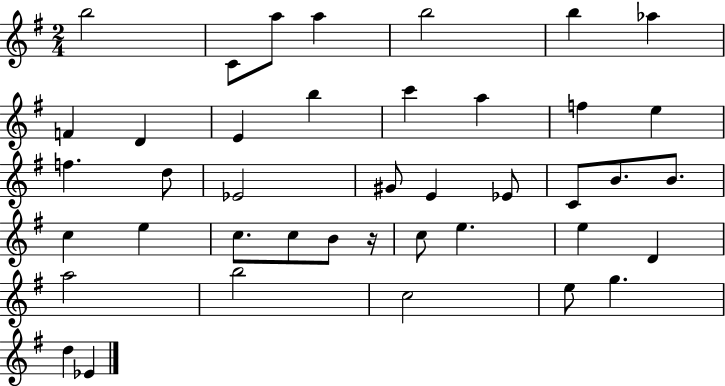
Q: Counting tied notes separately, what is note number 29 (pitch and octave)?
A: B4